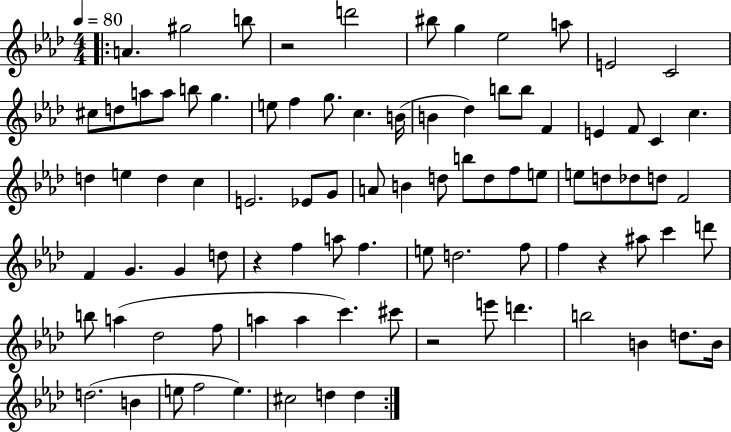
A4/q. G#5/h B5/e R/h D6/h B#5/e G5/q Eb5/h A5/e E4/h C4/h C#5/e D5/e A5/e A5/e B5/e G5/q. E5/e F5/q G5/e. C5/q. B4/s B4/q Db5/q B5/e B5/e F4/q E4/q F4/e C4/q C5/q. D5/q E5/q D5/q C5/q E4/h. Eb4/e G4/e A4/e B4/q D5/e B5/e D5/e F5/e E5/e E5/e D5/e Db5/e D5/e F4/h F4/q G4/q. G4/q D5/e R/q F5/q A5/e F5/q. E5/e D5/h. F5/e F5/q R/q A#5/e C6/q D6/e B5/e A5/q Db5/h F5/e A5/q A5/q C6/q. C#6/e R/h E6/e D6/q. B5/h B4/q D5/e. B4/s D5/h. B4/q E5/e F5/h E5/q. C#5/h D5/q D5/q